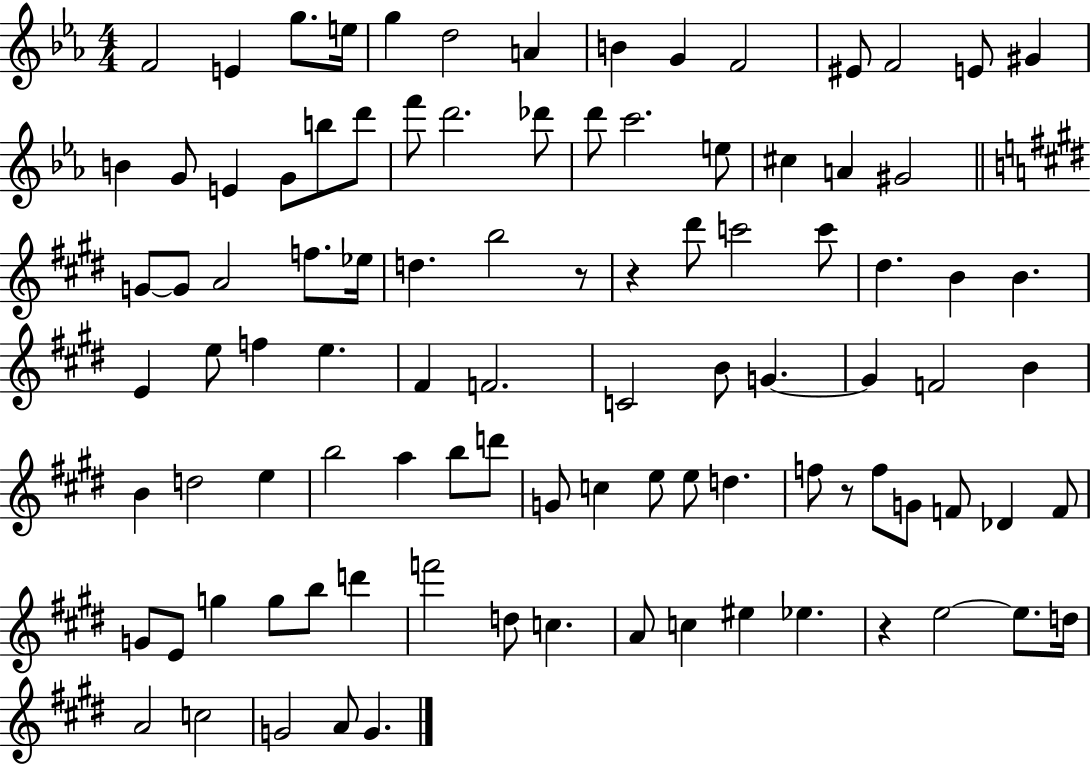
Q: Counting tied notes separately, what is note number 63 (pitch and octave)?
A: C5